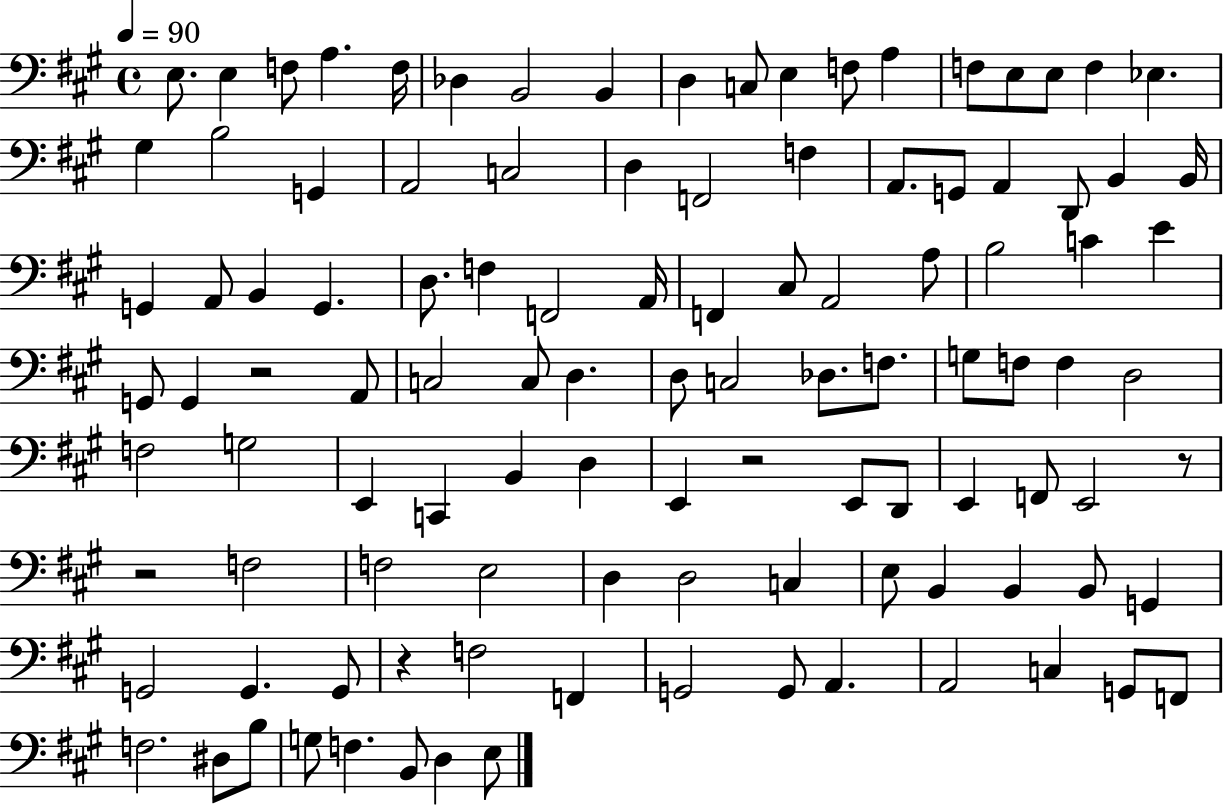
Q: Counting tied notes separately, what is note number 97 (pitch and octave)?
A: F3